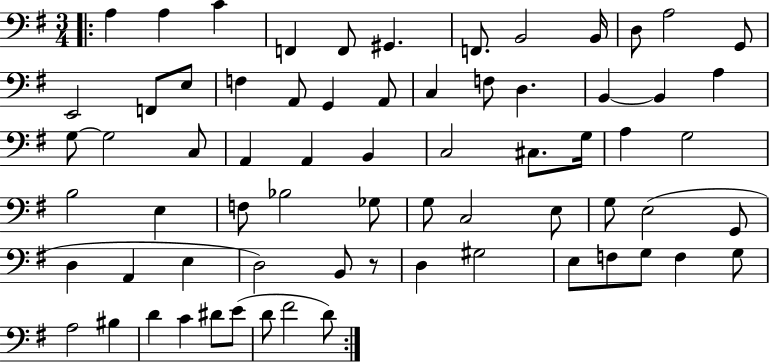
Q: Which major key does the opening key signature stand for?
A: G major